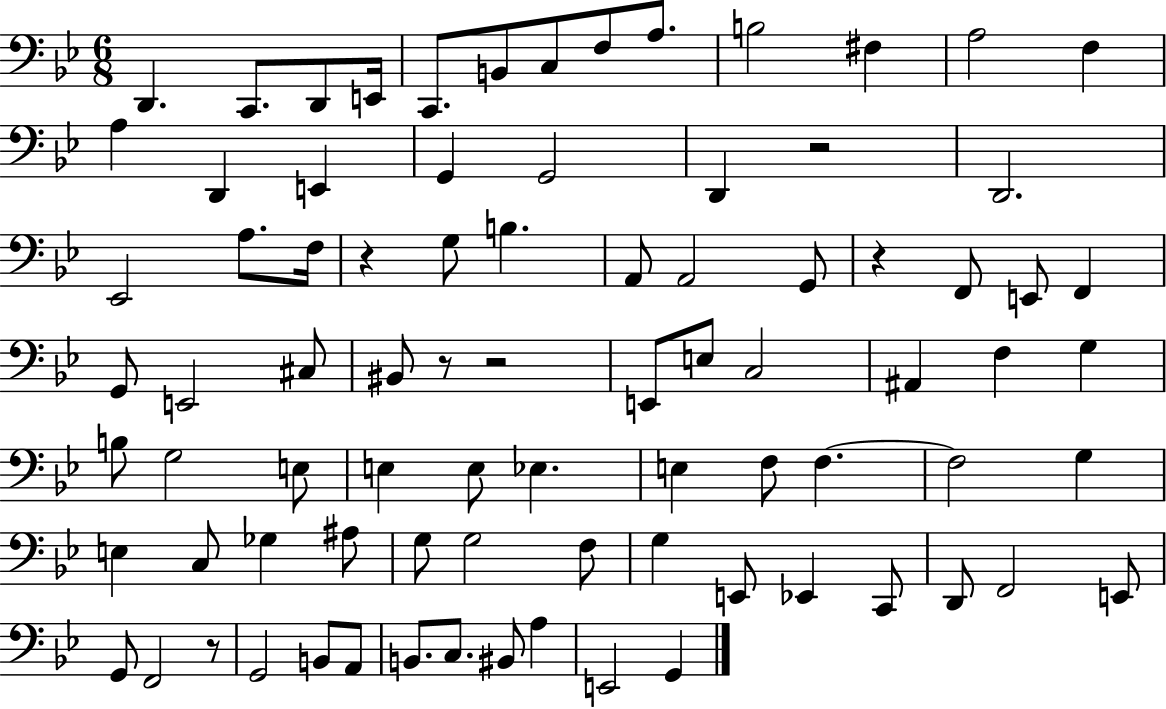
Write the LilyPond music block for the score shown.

{
  \clef bass
  \numericTimeSignature
  \time 6/8
  \key bes \major
  d,4. c,8. d,8 e,16 | c,8. b,8 c8 f8 a8. | b2 fis4 | a2 f4 | \break a4 d,4 e,4 | g,4 g,2 | d,4 r2 | d,2. | \break ees,2 a8. f16 | r4 g8 b4. | a,8 a,2 g,8 | r4 f,8 e,8 f,4 | \break g,8 e,2 cis8 | bis,8 r8 r2 | e,8 e8 c2 | ais,4 f4 g4 | \break b8 g2 e8 | e4 e8 ees4. | e4 f8 f4.~ | f2 g4 | \break e4 c8 ges4 ais8 | g8 g2 f8 | g4 e,8 ees,4 c,8 | d,8 f,2 e,8 | \break g,8 f,2 r8 | g,2 b,8 a,8 | b,8. c8. bis,8 a4 | e,2 g,4 | \break \bar "|."
}